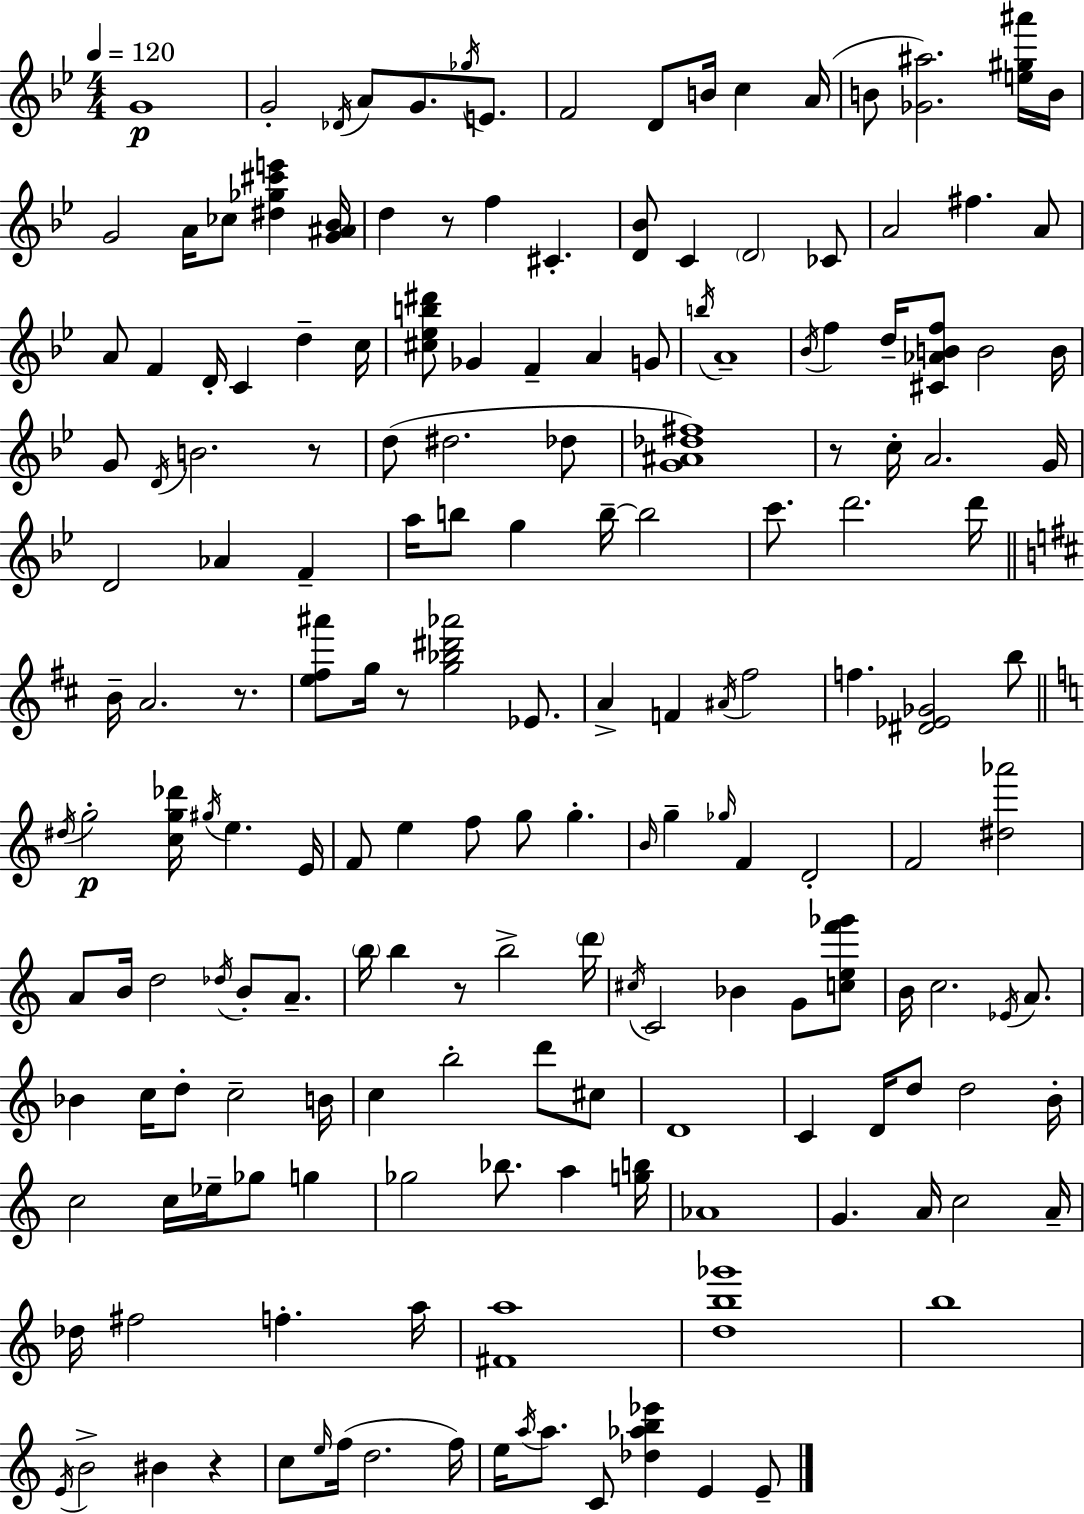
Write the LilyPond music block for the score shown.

{
  \clef treble
  \numericTimeSignature
  \time 4/4
  \key bes \major
  \tempo 4 = 120
  g'1\p | g'2-. \acciaccatura { des'16 } a'8 g'8. \acciaccatura { ges''16 } e'8. | f'2 d'8 b'16 c''4 a'16( | b'8 <ges' ais''>2.) <e'' gis'' ais'''>16 b'16 | \break g'2 a'16 ces''8 <dis'' ges'' cis''' e'''>4 <g' ais' bes'>16 | d''4 r8 f''4 cis'4.-. | <d' bes'>8 c'4 \parenthesize d'2 ces'8 | a'2 fis''4. a'8 | \break a'8 f'4 d'16-. c'4 d''4-- c''16 | <cis'' ees'' b'' dis'''>8 ges'4 f'4-- a'4 g'8 | \acciaccatura { b''16 } a'1-- | \acciaccatura { bes'16 } f''4 d''16-- <cis' aes' b' f''>8 b'2 b'16 | \break g'8 \acciaccatura { d'16 } b'2. r8 | d''8( dis''2. des''8 | <g' ais' des'' fis''>1) | r8 c''16-. a'2. g'16 | \break d'2 aes'4 f'4-- | a''16 b''8 g''4 b''16--~ b''2 | c'''8. d'''2. d'''16 | \bar "||" \break \key d \major b'16-- a'2. r8. | <e'' fis'' ais'''>8 g''16 r8 <g'' bes'' dis''' aes'''>2 ees'8. | a'4-> f'4 \acciaccatura { ais'16 } fis''2 | f''4. <dis' ees' ges'>2 b''8 | \break \bar "||" \break \key a \minor \acciaccatura { dis''16 }\p g''2-. <c'' g'' des'''>16 \acciaccatura { gis''16 } e''4. e'16 | f'8 e''4 f''8 g''8 g''4.-. | \grace { b'16 } g''4-- \grace { ges''16 } f'4 d'2-. | f'2 <dis'' aes'''>2 | \break a'8 b'16 d''2 \acciaccatura { des''16 } b'8-. a'8.-- | \parenthesize b''16 b''4 r8 b''2-> \parenthesize d'''16 | \acciaccatura { cis''16 } c'2 bes'4 g'8 <c'' e'' f''' ges'''>8 | b'16 c''2. \acciaccatura { ees'16 } a'8. | \break bes'4 c''16 d''8-. c''2-- b'16 | c''4 b''2-. d'''8 cis''8 | d'1 | c'4 d'16 d''8 d''2 b'16-. | \break c''2 c''16 ees''16-- ges''8 g''4 | ges''2 bes''8. a''4 <g'' b''>16 | aes'1 | g'4. a'16 c''2 a'16-- | \break des''16 fis''2 f''4.-. a''16 | <fis' a''>1 | <d'' b'' ges'''>1 | b''1 | \break \acciaccatura { e'16 } b'2-> bis'4 r4 | c''8 \grace { e''16 } f''16( d''2. f''16) | e''16 \acciaccatura { a''16 } a''8. c'8 <des'' aes'' b'' ees'''>4 e'4 e'8-- | \bar "|."
}